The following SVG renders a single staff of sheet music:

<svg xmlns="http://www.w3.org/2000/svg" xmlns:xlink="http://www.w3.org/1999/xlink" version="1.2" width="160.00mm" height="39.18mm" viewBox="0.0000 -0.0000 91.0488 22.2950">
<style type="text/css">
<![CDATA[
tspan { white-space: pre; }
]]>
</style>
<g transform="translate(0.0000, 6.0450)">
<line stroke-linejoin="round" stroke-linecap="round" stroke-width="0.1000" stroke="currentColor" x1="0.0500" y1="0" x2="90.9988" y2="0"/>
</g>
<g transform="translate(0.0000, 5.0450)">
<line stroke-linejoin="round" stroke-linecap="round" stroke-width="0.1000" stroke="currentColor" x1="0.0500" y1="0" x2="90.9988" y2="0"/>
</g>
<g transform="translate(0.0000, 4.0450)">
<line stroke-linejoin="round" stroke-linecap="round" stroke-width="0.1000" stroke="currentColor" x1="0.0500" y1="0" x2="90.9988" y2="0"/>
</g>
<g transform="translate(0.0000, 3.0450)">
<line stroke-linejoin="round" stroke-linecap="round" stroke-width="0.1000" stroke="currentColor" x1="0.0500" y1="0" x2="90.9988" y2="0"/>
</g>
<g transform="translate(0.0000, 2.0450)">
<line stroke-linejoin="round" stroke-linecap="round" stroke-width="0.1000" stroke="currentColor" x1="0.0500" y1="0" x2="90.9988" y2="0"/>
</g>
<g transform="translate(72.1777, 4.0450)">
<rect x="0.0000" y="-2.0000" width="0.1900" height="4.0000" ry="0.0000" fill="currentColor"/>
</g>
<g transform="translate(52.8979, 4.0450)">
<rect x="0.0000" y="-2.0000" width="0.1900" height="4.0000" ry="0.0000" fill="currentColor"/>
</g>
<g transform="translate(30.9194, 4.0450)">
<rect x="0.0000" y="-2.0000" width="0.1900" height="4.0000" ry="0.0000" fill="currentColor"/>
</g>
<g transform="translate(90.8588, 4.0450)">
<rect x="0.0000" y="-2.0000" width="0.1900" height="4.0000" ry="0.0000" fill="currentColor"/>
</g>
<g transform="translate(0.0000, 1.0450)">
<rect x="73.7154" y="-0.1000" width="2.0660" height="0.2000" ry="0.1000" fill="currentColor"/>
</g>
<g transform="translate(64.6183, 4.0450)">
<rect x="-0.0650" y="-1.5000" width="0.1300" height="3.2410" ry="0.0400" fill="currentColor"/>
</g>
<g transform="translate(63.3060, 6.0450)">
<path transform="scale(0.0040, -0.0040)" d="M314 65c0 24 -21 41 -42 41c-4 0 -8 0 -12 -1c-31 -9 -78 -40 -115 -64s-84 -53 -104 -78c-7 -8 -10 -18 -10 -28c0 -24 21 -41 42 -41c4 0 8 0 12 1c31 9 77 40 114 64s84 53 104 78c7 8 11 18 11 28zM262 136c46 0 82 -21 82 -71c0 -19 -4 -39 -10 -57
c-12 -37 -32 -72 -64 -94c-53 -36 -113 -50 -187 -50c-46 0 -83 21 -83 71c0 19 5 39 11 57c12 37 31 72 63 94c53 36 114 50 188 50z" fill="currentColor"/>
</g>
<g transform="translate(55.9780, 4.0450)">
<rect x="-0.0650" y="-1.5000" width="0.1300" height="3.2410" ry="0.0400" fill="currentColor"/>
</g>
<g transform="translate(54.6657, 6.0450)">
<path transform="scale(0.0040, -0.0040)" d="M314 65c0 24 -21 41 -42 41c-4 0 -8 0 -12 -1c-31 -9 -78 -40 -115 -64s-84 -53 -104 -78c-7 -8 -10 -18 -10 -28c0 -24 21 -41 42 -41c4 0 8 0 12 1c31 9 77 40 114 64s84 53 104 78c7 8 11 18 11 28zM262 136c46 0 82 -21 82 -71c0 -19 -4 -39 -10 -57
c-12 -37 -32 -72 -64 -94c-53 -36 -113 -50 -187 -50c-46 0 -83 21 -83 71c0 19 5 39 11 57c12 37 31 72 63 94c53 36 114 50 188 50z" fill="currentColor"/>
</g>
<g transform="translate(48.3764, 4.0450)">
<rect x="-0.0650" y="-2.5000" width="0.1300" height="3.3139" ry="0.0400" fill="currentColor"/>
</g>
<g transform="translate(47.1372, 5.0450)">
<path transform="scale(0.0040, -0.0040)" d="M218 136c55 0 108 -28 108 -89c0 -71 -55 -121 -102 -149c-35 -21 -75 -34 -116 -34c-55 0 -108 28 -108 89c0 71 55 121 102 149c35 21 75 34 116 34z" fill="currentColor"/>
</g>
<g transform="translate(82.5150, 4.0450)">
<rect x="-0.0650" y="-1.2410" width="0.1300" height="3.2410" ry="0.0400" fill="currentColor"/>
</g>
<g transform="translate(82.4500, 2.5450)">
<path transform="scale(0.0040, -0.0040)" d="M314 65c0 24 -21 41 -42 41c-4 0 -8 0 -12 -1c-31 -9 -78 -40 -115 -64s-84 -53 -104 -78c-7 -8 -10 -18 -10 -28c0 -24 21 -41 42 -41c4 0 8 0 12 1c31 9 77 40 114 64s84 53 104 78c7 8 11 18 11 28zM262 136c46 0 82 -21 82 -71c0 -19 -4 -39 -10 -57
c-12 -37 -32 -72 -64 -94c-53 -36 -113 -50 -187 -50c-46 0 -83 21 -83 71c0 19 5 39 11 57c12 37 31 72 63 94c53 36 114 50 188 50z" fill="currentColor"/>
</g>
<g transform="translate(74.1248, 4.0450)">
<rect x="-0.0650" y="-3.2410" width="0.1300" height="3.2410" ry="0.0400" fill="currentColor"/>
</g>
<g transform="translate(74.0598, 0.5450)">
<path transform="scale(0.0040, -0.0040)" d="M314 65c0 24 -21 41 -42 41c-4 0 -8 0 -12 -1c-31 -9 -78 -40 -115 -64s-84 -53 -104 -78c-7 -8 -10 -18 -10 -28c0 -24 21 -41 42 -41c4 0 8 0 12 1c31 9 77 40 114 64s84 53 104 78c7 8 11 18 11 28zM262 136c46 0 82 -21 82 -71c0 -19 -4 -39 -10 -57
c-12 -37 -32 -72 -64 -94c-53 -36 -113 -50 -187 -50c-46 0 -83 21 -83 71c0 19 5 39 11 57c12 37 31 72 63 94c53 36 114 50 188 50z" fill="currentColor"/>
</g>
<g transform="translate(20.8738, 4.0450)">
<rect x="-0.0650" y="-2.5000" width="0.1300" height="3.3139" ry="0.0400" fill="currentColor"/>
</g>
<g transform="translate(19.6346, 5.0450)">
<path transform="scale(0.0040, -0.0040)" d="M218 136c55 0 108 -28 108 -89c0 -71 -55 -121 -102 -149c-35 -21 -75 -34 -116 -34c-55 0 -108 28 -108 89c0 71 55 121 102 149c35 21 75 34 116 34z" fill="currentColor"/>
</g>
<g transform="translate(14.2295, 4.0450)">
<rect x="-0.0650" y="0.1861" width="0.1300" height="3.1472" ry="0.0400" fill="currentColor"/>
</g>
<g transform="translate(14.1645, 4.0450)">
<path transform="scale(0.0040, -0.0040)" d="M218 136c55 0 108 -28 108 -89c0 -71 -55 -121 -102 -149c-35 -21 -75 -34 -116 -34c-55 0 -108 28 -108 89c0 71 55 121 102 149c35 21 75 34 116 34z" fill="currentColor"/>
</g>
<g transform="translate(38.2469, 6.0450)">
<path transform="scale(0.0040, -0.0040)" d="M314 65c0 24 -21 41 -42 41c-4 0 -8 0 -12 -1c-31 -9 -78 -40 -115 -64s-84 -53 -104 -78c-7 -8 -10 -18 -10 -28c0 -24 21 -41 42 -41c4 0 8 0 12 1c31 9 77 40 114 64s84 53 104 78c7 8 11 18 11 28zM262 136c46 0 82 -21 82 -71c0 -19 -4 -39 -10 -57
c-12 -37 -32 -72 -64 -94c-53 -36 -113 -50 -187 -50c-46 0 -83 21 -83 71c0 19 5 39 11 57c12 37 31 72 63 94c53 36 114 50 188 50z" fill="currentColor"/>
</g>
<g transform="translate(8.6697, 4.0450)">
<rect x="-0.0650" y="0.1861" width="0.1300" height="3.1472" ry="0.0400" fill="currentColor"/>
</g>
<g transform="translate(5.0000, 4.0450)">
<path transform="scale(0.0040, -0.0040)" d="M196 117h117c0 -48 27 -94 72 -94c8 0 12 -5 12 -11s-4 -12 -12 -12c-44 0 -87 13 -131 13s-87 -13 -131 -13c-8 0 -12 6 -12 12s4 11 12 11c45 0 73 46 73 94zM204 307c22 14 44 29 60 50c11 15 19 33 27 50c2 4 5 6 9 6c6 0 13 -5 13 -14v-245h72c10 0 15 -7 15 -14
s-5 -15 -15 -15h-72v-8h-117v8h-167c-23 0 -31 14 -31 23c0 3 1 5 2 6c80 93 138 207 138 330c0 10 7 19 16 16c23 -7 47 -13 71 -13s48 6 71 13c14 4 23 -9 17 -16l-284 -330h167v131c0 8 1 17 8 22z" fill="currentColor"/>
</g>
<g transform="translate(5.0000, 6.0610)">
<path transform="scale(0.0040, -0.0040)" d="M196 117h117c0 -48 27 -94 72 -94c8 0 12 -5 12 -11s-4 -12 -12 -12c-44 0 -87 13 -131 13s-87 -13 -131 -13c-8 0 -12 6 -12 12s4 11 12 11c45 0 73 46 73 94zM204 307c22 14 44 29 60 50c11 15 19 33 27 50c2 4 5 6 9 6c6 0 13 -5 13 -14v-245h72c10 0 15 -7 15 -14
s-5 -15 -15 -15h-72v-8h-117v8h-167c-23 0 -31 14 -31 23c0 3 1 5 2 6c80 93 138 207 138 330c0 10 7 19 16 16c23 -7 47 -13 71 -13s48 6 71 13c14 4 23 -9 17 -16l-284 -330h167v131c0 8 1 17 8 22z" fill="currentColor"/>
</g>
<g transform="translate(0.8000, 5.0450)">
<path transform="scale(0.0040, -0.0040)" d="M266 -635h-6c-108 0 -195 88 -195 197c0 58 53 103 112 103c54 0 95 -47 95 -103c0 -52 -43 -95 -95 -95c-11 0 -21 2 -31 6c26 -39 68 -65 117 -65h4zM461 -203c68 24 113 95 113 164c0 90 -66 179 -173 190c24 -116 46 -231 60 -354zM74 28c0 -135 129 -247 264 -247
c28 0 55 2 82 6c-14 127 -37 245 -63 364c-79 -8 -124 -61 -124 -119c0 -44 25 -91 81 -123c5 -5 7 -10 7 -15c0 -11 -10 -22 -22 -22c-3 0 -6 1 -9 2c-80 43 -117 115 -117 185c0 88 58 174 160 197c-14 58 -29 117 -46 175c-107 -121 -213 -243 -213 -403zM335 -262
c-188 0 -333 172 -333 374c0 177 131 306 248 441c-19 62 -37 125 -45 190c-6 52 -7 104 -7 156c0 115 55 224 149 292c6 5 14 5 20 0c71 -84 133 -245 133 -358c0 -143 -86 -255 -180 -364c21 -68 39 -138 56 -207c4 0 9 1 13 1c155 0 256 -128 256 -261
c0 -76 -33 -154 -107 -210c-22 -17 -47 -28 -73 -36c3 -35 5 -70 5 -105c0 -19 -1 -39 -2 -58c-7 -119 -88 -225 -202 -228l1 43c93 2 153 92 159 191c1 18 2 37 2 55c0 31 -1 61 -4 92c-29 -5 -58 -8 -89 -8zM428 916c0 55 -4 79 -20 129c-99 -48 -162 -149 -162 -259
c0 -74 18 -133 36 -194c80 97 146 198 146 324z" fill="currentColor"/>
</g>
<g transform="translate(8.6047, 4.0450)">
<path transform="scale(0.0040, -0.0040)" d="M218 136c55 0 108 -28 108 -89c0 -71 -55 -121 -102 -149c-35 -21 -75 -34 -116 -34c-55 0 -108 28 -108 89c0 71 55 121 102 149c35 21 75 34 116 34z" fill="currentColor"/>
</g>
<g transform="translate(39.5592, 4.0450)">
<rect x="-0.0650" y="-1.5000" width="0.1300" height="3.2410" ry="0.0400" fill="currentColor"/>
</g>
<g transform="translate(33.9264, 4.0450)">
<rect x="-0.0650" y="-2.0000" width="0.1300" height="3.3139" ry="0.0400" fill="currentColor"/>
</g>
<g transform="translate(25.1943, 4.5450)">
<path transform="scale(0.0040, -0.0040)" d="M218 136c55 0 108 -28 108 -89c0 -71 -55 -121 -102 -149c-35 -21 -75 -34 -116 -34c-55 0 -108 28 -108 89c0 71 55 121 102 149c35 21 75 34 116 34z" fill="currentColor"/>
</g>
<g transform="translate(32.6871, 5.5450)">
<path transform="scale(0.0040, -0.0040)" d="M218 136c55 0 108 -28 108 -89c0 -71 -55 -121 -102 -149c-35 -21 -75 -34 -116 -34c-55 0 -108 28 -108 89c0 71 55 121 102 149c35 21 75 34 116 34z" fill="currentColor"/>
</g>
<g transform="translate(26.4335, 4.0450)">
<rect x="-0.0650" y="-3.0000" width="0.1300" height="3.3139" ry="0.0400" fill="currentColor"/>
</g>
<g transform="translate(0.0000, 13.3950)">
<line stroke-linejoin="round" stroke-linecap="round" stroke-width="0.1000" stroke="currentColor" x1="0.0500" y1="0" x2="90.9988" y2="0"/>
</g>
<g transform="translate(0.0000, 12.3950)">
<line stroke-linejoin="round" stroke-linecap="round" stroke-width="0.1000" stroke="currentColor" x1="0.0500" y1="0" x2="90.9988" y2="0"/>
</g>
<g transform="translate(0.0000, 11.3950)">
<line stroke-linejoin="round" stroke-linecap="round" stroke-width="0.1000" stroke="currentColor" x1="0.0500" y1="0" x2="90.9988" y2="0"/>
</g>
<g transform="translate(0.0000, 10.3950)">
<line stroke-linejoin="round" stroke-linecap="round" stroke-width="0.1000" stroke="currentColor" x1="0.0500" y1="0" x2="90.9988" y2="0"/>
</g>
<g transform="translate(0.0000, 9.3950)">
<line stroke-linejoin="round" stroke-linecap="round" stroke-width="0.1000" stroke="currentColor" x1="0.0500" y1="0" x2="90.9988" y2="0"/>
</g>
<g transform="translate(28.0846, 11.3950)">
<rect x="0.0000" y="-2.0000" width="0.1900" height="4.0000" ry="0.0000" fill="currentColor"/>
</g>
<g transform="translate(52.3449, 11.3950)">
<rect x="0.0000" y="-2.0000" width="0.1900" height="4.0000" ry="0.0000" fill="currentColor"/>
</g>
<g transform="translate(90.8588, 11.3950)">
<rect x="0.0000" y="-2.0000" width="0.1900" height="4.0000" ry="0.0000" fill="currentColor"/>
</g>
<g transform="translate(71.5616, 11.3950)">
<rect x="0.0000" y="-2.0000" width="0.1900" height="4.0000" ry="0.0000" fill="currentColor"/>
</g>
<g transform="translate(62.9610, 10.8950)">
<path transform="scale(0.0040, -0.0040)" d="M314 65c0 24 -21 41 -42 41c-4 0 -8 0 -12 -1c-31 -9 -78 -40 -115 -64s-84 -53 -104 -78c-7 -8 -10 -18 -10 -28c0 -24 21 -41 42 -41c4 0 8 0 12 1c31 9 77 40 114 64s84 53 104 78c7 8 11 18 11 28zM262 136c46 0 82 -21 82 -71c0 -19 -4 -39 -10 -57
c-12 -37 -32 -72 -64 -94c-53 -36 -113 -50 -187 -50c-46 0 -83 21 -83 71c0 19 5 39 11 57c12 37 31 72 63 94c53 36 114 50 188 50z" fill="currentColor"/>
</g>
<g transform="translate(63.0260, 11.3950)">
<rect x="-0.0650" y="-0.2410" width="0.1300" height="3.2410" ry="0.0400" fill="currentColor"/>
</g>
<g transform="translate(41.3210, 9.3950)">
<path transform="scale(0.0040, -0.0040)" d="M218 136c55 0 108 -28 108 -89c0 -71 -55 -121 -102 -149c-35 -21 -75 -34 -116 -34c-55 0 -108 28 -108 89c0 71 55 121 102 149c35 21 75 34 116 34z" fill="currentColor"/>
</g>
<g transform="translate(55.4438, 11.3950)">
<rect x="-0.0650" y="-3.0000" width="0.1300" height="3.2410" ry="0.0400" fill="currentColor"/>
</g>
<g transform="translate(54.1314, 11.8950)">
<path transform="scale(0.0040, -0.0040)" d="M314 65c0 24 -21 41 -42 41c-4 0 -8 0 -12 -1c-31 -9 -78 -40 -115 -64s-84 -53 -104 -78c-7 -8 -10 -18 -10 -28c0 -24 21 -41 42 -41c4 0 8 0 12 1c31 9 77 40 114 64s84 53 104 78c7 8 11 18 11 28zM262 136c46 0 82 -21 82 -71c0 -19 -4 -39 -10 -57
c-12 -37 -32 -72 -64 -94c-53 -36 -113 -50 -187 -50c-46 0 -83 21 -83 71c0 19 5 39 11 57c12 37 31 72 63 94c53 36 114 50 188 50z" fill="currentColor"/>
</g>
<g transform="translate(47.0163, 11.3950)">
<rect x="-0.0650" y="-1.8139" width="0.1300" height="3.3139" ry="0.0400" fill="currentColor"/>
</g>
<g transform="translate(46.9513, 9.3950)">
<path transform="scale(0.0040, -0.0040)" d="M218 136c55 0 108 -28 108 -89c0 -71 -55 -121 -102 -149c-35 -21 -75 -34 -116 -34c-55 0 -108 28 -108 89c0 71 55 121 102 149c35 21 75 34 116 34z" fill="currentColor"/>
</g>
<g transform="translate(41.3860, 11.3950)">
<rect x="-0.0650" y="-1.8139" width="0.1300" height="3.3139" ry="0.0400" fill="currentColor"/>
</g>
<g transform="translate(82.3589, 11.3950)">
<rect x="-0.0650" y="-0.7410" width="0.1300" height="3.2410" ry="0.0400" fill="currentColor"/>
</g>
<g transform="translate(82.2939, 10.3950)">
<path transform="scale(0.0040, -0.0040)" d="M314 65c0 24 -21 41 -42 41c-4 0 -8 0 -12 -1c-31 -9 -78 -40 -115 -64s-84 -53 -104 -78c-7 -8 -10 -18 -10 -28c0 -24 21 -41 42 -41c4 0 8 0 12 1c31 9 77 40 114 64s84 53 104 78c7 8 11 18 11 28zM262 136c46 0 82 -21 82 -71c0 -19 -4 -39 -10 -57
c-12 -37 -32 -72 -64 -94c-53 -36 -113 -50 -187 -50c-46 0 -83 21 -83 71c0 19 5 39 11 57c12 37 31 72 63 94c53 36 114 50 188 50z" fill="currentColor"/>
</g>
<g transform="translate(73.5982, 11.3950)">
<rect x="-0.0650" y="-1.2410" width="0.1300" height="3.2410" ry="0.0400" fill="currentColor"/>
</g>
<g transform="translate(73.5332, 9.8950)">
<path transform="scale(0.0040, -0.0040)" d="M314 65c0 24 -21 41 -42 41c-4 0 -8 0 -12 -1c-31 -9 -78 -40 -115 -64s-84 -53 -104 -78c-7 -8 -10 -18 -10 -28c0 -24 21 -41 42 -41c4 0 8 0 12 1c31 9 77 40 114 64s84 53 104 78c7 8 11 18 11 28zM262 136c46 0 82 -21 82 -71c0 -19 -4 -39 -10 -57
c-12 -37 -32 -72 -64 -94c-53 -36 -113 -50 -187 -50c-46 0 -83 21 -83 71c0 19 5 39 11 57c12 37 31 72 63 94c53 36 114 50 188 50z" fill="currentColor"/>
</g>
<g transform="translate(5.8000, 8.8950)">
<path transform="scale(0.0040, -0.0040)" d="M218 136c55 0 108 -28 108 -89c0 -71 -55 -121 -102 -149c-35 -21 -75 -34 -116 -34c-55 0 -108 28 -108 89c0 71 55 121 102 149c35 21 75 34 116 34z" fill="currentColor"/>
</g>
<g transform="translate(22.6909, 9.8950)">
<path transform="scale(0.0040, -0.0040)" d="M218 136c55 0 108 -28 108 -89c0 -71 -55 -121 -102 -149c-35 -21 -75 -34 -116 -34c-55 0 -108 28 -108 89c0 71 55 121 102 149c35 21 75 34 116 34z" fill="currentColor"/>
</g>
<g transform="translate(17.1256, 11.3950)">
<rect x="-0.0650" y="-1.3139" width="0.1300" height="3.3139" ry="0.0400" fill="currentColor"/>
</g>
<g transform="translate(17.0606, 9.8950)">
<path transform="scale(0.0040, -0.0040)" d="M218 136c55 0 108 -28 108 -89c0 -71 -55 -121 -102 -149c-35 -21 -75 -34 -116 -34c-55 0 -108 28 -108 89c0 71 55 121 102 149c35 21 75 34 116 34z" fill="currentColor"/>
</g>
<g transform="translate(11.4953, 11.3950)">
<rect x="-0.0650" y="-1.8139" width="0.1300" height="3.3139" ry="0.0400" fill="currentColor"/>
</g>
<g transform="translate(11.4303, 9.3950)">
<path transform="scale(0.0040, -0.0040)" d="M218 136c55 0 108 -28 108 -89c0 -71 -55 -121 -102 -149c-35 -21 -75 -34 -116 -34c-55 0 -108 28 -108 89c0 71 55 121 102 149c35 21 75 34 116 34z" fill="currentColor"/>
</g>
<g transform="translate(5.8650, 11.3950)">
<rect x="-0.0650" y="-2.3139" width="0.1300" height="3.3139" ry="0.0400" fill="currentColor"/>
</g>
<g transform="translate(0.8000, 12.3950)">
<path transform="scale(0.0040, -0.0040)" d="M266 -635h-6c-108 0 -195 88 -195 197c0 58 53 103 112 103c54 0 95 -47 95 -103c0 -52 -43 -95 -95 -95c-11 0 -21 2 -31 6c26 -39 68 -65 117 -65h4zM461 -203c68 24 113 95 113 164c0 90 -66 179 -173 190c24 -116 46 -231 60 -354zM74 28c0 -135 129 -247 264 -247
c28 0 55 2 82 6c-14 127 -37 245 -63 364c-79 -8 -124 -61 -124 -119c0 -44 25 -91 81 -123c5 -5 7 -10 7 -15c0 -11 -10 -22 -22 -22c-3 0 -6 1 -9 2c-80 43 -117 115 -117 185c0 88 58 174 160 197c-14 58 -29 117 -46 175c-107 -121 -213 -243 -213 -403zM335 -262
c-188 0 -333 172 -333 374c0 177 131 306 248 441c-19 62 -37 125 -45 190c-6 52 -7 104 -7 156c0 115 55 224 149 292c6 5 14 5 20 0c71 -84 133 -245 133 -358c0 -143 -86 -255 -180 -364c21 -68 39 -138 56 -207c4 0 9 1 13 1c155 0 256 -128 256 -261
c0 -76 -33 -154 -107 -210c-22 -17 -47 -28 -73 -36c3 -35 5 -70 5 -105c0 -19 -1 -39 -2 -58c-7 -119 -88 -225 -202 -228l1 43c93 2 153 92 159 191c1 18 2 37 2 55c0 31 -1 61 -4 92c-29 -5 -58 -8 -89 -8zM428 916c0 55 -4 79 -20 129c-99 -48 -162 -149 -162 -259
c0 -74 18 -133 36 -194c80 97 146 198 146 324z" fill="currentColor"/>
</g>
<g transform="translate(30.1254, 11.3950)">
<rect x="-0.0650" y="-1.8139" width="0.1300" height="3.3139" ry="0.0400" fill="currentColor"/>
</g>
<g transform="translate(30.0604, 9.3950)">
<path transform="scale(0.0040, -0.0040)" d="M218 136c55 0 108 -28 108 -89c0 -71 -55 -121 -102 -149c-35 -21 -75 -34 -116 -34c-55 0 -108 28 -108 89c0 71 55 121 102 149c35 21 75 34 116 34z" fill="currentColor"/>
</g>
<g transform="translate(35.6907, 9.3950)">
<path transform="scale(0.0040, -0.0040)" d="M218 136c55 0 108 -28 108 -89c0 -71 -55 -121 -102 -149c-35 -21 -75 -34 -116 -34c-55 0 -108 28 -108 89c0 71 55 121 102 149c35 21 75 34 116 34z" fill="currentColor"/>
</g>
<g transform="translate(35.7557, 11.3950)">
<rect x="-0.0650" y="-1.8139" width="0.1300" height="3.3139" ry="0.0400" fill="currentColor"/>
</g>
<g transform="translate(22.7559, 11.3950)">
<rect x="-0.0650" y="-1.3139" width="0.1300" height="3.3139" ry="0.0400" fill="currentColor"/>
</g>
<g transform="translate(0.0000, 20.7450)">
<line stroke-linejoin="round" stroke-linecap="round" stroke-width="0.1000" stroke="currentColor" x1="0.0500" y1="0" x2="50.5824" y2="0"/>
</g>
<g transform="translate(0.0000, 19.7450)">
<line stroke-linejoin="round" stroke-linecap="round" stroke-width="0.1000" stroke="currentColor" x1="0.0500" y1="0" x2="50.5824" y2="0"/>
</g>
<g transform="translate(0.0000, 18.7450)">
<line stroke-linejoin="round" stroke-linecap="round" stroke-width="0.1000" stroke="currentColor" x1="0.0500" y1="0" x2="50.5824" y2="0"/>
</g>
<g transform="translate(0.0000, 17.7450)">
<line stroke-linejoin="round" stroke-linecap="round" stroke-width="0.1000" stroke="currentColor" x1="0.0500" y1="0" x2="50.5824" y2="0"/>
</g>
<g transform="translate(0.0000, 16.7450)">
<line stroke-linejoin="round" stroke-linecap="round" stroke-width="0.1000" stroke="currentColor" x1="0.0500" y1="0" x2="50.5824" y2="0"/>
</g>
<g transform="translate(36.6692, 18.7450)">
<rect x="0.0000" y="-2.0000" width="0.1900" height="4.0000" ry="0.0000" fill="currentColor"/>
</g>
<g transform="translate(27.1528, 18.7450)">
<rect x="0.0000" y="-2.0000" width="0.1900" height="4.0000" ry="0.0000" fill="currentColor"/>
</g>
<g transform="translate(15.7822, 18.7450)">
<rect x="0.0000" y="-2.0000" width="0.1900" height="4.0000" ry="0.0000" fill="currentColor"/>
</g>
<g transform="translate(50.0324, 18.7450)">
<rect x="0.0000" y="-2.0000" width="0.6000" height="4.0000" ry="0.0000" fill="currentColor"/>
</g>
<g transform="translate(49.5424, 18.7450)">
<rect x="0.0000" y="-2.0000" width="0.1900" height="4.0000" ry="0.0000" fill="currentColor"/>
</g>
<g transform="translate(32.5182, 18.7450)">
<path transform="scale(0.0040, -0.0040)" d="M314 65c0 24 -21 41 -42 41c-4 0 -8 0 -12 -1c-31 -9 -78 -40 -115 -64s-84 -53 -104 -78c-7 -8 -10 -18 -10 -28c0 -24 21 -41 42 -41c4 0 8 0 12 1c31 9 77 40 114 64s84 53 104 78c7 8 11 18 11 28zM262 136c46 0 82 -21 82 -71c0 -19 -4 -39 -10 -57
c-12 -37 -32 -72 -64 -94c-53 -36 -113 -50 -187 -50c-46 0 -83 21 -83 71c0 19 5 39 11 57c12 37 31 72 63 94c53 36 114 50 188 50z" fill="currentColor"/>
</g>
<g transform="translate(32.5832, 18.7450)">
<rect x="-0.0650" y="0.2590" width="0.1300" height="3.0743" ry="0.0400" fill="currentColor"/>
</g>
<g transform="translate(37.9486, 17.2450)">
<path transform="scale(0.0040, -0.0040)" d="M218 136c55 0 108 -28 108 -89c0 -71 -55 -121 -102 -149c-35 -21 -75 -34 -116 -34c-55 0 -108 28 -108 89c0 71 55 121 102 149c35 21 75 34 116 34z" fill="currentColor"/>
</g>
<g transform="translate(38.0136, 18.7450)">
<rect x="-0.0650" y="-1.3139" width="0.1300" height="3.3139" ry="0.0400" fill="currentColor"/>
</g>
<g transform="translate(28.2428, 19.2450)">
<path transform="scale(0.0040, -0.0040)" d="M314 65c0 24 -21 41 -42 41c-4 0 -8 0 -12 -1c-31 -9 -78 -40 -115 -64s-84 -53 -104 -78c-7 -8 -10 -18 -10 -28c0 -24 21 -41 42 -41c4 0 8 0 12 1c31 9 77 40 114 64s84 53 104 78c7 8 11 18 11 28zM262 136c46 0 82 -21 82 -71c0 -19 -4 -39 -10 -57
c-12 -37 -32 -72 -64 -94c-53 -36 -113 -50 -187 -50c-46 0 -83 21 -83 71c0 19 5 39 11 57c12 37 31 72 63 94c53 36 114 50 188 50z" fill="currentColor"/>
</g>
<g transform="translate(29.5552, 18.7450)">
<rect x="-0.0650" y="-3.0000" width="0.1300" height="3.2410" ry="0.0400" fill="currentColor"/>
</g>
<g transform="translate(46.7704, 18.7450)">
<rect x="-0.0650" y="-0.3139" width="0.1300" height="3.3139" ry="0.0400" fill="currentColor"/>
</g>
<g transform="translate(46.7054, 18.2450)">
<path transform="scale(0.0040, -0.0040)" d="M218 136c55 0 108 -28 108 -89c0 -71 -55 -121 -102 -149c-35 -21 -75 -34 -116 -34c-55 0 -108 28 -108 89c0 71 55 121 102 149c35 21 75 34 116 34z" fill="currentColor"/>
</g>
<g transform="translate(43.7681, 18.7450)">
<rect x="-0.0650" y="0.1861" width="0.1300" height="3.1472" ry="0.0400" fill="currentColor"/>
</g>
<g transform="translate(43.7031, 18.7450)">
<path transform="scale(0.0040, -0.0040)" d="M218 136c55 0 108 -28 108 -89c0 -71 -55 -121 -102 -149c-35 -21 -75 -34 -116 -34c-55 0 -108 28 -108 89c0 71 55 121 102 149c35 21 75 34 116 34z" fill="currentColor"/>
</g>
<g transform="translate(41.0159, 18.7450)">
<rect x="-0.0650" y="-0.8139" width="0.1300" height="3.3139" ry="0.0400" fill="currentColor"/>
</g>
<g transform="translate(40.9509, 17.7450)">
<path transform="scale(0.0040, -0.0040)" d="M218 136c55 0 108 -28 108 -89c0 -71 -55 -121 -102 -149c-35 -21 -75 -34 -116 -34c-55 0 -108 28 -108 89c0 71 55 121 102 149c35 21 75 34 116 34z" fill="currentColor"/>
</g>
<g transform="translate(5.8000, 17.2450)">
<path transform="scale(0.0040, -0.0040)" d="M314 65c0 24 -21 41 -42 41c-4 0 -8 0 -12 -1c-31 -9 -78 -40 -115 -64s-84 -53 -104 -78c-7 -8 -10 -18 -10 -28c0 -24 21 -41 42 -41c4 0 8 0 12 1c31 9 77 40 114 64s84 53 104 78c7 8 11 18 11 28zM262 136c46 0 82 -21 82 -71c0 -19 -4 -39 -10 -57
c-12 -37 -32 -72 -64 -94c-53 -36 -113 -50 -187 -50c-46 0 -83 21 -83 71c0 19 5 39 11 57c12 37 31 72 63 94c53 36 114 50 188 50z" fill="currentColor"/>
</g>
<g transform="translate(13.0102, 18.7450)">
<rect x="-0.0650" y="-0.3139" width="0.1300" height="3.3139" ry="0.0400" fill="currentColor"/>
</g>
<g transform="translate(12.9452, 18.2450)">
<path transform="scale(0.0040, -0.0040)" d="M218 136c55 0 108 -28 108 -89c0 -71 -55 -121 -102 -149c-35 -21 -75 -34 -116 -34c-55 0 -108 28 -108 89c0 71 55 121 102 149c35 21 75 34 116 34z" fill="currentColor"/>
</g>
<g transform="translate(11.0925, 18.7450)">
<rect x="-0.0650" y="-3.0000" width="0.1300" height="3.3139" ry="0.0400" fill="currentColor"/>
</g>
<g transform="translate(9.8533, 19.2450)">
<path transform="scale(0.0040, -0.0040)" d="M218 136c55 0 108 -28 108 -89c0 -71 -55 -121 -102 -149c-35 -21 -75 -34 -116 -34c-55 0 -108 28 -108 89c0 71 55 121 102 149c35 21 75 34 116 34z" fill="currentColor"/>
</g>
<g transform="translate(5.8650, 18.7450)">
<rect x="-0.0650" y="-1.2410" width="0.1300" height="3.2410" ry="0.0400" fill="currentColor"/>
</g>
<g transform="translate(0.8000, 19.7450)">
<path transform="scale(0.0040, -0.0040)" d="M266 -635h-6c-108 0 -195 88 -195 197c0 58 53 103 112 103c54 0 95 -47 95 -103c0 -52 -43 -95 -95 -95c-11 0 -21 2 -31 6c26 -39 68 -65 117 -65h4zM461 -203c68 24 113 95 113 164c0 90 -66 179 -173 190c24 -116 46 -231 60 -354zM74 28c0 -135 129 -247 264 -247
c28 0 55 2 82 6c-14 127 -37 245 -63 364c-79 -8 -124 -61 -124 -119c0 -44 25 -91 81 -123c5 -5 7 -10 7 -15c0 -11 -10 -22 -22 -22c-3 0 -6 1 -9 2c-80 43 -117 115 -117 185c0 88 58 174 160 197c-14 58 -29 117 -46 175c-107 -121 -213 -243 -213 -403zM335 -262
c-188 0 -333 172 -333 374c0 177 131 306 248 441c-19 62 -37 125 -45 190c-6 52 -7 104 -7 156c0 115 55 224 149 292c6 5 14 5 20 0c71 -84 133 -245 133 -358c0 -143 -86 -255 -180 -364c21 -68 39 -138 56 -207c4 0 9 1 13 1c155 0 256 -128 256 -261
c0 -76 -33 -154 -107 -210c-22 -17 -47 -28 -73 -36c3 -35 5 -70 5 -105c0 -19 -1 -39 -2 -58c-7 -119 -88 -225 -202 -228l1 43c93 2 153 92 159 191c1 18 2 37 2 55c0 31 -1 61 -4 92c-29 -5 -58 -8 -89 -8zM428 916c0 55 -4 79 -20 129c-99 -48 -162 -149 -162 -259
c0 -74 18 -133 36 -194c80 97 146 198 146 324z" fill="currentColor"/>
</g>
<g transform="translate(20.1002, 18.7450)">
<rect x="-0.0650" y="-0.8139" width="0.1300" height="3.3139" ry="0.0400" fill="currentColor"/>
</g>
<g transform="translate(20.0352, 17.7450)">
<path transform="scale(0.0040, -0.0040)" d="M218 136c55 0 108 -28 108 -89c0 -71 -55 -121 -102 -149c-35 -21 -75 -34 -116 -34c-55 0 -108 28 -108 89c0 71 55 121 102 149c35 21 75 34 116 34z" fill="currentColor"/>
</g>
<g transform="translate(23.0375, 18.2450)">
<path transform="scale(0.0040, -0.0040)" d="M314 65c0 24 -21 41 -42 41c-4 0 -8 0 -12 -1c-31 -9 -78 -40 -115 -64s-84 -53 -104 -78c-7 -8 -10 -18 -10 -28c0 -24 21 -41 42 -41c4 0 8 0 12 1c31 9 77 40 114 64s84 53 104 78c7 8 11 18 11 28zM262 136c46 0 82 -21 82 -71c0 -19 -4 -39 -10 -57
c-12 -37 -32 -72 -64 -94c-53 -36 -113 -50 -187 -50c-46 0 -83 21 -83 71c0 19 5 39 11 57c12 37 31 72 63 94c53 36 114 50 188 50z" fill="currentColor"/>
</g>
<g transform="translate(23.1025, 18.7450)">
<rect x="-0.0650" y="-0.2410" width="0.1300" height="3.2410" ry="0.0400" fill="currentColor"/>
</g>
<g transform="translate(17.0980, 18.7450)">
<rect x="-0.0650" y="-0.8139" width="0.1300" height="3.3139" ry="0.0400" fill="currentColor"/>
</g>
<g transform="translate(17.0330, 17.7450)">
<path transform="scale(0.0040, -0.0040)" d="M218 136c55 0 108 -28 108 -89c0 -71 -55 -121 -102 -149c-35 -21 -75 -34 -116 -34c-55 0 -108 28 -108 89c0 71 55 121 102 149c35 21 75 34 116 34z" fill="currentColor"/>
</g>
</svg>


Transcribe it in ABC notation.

X:1
T:
M:4/4
L:1/8
K:C
B2 B2 G2 A2 | F2 E4 G2 | E4 E4 | b4 e4 |
g2 f2 e2 e2 | f2 f2 f2 f2 | A4 c4 | e4 d4 |
e4 A2 c2 | d2 d2 c4 | A4 B4 | e2 d2 B2 c2 |]